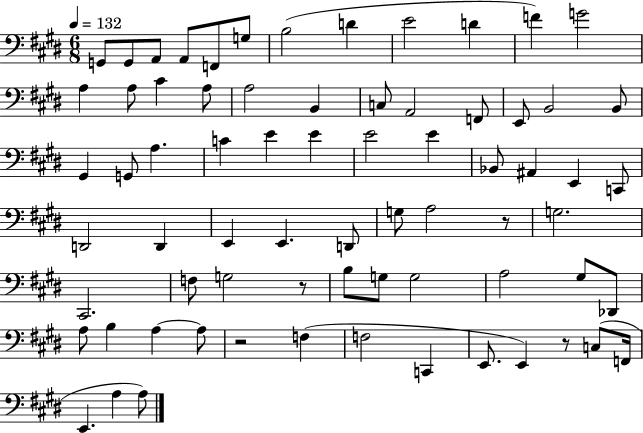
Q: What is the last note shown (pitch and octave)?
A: A3